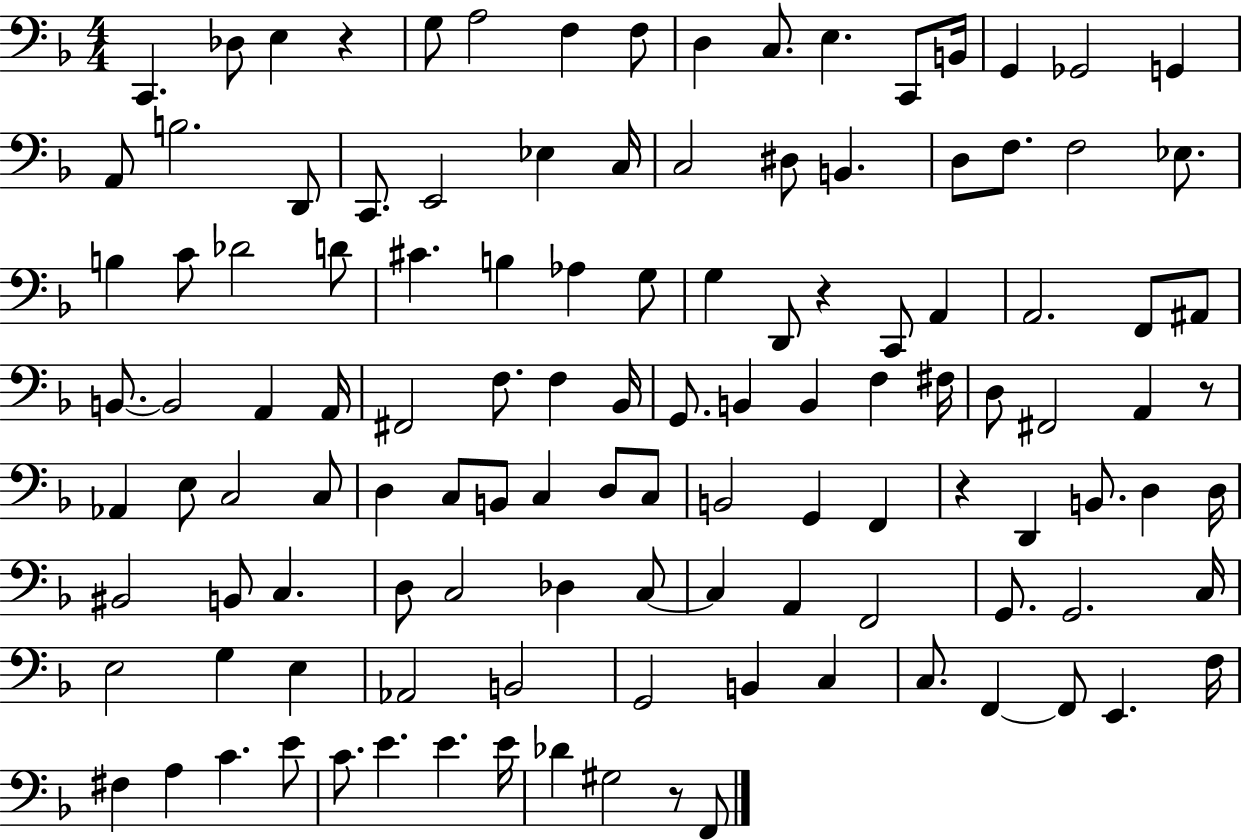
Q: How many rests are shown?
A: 5